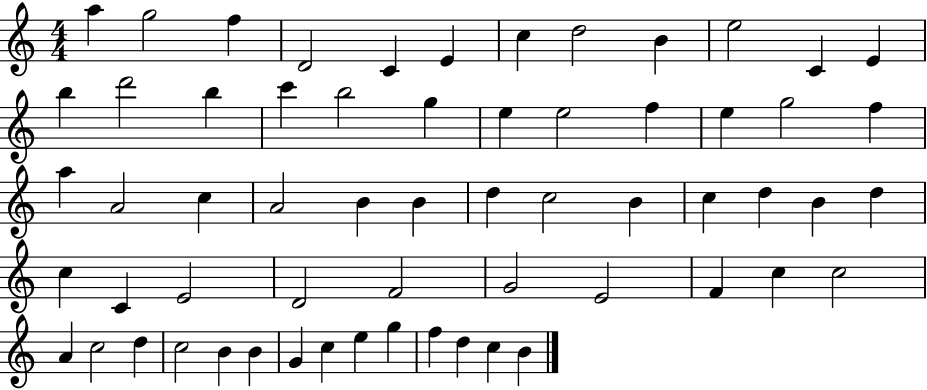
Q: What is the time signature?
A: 4/4